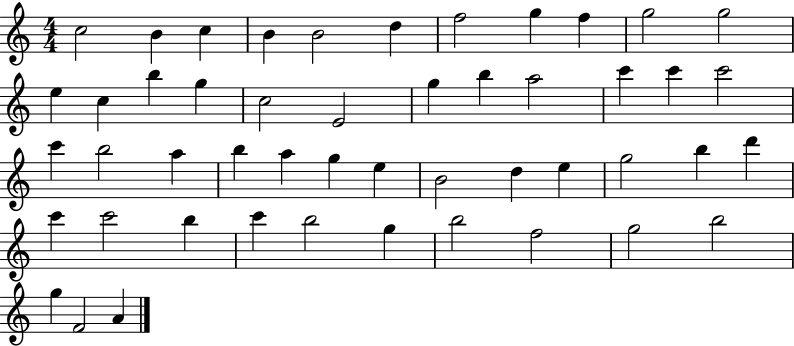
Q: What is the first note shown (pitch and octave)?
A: C5